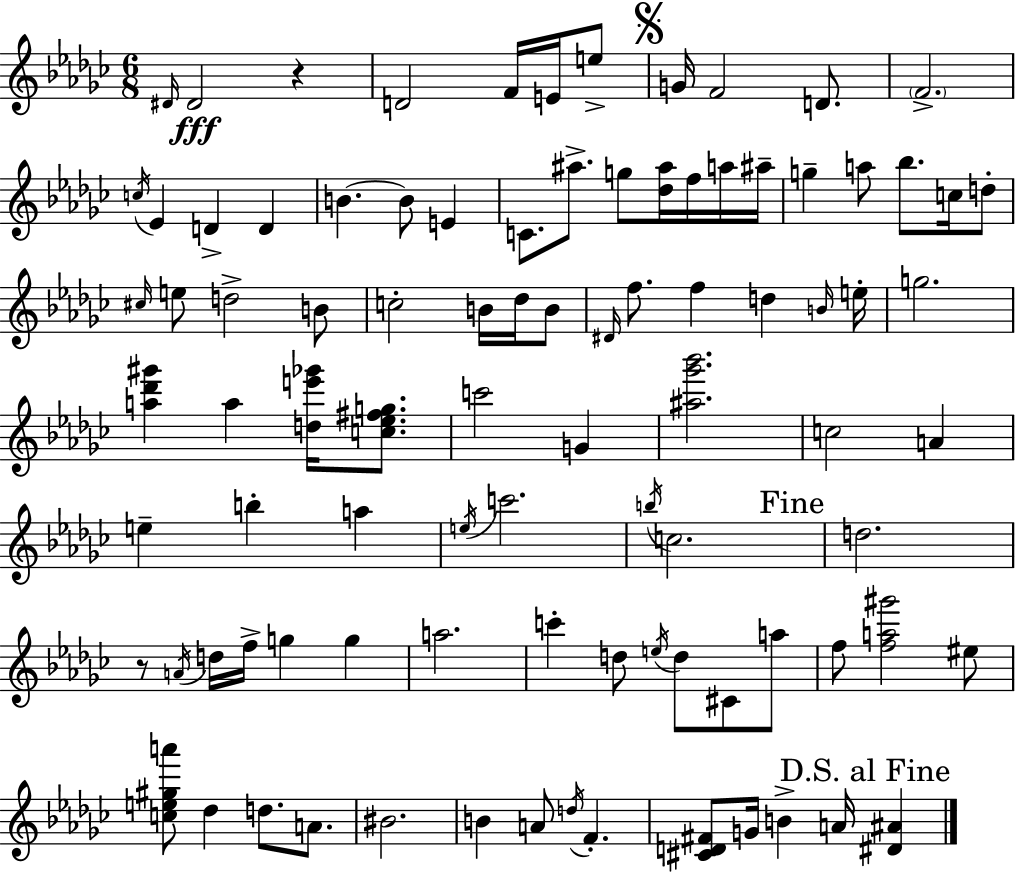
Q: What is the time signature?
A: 6/8